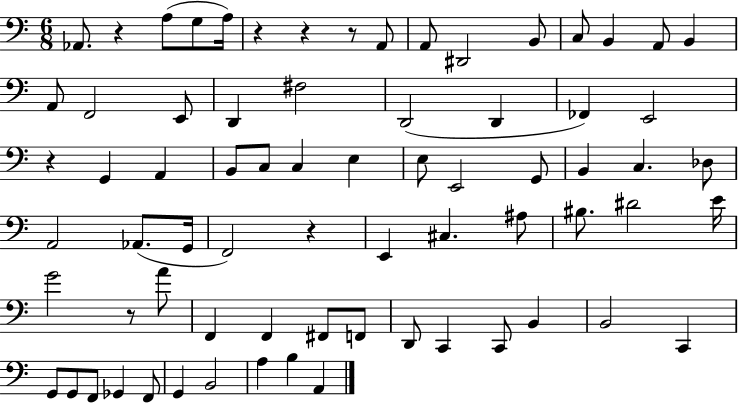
{
  \clef bass
  \numericTimeSignature
  \time 6/8
  \key c \major
  aes,8. r4 a8( g8 a16) | r4 r4 r8 a,8 | a,8 dis,2 b,8 | c8 b,4 a,8 b,4 | \break a,8 f,2 e,8 | d,4 fis2 | d,2( d,4 | fes,4) e,2 | \break r4 g,4 a,4 | b,8 c8 c4 e4 | e8 e,2 g,8 | b,4 c4. des8 | \break a,2 aes,8.( g,16 | f,2) r4 | e,4 cis4. ais8 | bis8. dis'2 e'16 | \break g'2 r8 a'8 | f,4 f,4 fis,8 f,8 | d,8 c,4 c,8 b,4 | b,2 c,4 | \break g,8 g,8 f,8 ges,4 f,8 | g,4 b,2 | a4 b4 a,4 | \bar "|."
}